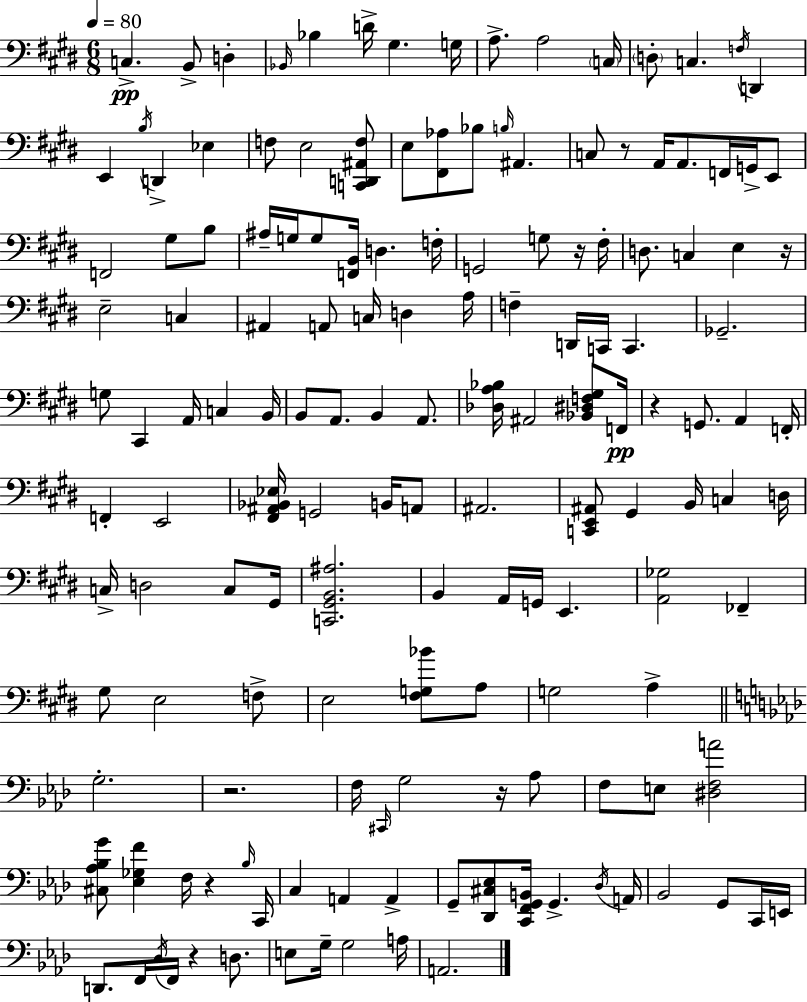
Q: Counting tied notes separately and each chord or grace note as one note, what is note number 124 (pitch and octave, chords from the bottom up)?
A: G2